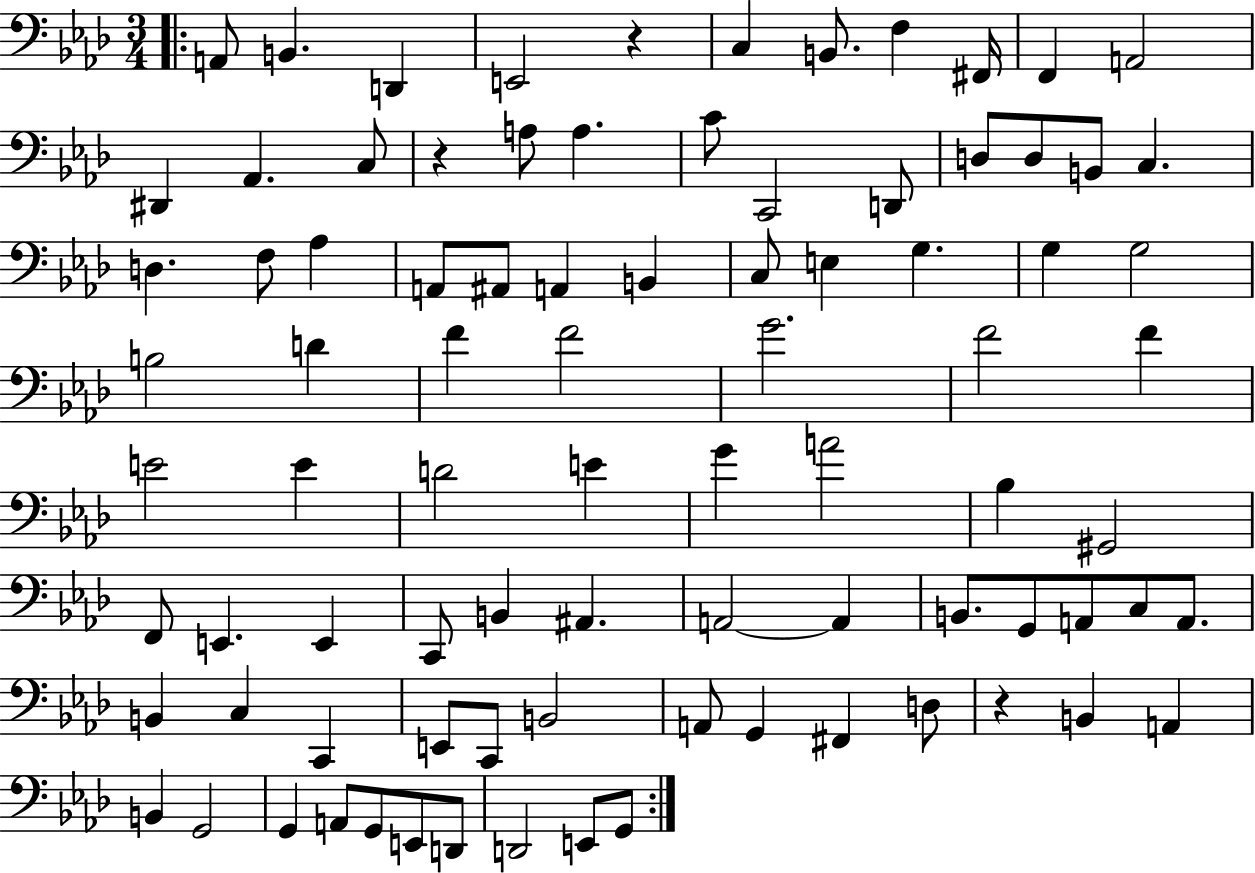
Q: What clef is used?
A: bass